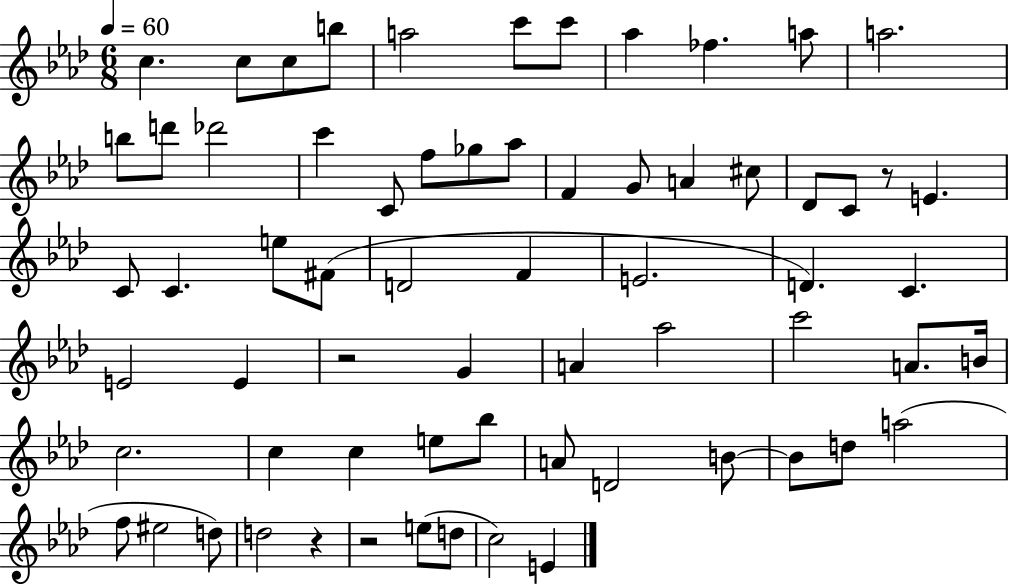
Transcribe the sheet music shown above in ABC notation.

X:1
T:
M:6/8
L:1/8
Q:1/4=60
K:Ab
c3 c c =b | =a4 c' c' | a2 _f3 =a | =a6 |
=b =d' _d'4 | c'2 C f _g a | F2 G =A2 ^c | D C z =E3 |
C C3 =e (^F | =D4 F2 | =E6 | =D3) C3 |
=E4 =E2 | z4 G2 | =A2 _a4 | c'4 =A3/2 =B/2 |
c6 | c2 c2 =e b | =A =D4 =B- | =B =d (=a4 |
f ^e4 =d) | =d4 z2 | z4 (=e =d | c4) =E2 |]